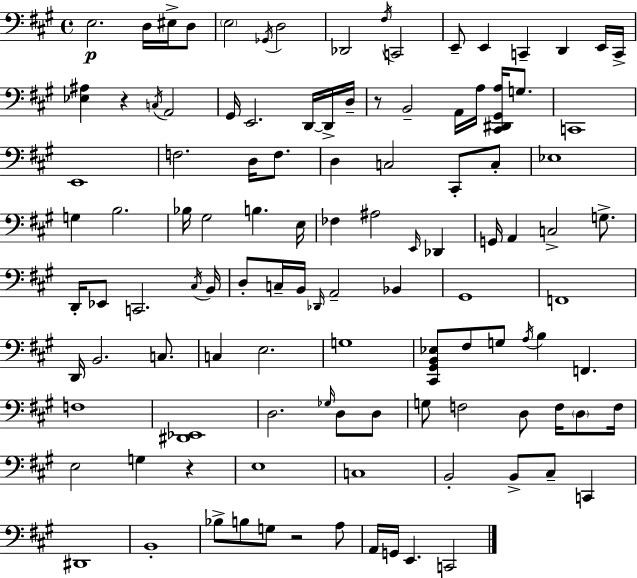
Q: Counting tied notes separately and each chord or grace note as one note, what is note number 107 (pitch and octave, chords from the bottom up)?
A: E2